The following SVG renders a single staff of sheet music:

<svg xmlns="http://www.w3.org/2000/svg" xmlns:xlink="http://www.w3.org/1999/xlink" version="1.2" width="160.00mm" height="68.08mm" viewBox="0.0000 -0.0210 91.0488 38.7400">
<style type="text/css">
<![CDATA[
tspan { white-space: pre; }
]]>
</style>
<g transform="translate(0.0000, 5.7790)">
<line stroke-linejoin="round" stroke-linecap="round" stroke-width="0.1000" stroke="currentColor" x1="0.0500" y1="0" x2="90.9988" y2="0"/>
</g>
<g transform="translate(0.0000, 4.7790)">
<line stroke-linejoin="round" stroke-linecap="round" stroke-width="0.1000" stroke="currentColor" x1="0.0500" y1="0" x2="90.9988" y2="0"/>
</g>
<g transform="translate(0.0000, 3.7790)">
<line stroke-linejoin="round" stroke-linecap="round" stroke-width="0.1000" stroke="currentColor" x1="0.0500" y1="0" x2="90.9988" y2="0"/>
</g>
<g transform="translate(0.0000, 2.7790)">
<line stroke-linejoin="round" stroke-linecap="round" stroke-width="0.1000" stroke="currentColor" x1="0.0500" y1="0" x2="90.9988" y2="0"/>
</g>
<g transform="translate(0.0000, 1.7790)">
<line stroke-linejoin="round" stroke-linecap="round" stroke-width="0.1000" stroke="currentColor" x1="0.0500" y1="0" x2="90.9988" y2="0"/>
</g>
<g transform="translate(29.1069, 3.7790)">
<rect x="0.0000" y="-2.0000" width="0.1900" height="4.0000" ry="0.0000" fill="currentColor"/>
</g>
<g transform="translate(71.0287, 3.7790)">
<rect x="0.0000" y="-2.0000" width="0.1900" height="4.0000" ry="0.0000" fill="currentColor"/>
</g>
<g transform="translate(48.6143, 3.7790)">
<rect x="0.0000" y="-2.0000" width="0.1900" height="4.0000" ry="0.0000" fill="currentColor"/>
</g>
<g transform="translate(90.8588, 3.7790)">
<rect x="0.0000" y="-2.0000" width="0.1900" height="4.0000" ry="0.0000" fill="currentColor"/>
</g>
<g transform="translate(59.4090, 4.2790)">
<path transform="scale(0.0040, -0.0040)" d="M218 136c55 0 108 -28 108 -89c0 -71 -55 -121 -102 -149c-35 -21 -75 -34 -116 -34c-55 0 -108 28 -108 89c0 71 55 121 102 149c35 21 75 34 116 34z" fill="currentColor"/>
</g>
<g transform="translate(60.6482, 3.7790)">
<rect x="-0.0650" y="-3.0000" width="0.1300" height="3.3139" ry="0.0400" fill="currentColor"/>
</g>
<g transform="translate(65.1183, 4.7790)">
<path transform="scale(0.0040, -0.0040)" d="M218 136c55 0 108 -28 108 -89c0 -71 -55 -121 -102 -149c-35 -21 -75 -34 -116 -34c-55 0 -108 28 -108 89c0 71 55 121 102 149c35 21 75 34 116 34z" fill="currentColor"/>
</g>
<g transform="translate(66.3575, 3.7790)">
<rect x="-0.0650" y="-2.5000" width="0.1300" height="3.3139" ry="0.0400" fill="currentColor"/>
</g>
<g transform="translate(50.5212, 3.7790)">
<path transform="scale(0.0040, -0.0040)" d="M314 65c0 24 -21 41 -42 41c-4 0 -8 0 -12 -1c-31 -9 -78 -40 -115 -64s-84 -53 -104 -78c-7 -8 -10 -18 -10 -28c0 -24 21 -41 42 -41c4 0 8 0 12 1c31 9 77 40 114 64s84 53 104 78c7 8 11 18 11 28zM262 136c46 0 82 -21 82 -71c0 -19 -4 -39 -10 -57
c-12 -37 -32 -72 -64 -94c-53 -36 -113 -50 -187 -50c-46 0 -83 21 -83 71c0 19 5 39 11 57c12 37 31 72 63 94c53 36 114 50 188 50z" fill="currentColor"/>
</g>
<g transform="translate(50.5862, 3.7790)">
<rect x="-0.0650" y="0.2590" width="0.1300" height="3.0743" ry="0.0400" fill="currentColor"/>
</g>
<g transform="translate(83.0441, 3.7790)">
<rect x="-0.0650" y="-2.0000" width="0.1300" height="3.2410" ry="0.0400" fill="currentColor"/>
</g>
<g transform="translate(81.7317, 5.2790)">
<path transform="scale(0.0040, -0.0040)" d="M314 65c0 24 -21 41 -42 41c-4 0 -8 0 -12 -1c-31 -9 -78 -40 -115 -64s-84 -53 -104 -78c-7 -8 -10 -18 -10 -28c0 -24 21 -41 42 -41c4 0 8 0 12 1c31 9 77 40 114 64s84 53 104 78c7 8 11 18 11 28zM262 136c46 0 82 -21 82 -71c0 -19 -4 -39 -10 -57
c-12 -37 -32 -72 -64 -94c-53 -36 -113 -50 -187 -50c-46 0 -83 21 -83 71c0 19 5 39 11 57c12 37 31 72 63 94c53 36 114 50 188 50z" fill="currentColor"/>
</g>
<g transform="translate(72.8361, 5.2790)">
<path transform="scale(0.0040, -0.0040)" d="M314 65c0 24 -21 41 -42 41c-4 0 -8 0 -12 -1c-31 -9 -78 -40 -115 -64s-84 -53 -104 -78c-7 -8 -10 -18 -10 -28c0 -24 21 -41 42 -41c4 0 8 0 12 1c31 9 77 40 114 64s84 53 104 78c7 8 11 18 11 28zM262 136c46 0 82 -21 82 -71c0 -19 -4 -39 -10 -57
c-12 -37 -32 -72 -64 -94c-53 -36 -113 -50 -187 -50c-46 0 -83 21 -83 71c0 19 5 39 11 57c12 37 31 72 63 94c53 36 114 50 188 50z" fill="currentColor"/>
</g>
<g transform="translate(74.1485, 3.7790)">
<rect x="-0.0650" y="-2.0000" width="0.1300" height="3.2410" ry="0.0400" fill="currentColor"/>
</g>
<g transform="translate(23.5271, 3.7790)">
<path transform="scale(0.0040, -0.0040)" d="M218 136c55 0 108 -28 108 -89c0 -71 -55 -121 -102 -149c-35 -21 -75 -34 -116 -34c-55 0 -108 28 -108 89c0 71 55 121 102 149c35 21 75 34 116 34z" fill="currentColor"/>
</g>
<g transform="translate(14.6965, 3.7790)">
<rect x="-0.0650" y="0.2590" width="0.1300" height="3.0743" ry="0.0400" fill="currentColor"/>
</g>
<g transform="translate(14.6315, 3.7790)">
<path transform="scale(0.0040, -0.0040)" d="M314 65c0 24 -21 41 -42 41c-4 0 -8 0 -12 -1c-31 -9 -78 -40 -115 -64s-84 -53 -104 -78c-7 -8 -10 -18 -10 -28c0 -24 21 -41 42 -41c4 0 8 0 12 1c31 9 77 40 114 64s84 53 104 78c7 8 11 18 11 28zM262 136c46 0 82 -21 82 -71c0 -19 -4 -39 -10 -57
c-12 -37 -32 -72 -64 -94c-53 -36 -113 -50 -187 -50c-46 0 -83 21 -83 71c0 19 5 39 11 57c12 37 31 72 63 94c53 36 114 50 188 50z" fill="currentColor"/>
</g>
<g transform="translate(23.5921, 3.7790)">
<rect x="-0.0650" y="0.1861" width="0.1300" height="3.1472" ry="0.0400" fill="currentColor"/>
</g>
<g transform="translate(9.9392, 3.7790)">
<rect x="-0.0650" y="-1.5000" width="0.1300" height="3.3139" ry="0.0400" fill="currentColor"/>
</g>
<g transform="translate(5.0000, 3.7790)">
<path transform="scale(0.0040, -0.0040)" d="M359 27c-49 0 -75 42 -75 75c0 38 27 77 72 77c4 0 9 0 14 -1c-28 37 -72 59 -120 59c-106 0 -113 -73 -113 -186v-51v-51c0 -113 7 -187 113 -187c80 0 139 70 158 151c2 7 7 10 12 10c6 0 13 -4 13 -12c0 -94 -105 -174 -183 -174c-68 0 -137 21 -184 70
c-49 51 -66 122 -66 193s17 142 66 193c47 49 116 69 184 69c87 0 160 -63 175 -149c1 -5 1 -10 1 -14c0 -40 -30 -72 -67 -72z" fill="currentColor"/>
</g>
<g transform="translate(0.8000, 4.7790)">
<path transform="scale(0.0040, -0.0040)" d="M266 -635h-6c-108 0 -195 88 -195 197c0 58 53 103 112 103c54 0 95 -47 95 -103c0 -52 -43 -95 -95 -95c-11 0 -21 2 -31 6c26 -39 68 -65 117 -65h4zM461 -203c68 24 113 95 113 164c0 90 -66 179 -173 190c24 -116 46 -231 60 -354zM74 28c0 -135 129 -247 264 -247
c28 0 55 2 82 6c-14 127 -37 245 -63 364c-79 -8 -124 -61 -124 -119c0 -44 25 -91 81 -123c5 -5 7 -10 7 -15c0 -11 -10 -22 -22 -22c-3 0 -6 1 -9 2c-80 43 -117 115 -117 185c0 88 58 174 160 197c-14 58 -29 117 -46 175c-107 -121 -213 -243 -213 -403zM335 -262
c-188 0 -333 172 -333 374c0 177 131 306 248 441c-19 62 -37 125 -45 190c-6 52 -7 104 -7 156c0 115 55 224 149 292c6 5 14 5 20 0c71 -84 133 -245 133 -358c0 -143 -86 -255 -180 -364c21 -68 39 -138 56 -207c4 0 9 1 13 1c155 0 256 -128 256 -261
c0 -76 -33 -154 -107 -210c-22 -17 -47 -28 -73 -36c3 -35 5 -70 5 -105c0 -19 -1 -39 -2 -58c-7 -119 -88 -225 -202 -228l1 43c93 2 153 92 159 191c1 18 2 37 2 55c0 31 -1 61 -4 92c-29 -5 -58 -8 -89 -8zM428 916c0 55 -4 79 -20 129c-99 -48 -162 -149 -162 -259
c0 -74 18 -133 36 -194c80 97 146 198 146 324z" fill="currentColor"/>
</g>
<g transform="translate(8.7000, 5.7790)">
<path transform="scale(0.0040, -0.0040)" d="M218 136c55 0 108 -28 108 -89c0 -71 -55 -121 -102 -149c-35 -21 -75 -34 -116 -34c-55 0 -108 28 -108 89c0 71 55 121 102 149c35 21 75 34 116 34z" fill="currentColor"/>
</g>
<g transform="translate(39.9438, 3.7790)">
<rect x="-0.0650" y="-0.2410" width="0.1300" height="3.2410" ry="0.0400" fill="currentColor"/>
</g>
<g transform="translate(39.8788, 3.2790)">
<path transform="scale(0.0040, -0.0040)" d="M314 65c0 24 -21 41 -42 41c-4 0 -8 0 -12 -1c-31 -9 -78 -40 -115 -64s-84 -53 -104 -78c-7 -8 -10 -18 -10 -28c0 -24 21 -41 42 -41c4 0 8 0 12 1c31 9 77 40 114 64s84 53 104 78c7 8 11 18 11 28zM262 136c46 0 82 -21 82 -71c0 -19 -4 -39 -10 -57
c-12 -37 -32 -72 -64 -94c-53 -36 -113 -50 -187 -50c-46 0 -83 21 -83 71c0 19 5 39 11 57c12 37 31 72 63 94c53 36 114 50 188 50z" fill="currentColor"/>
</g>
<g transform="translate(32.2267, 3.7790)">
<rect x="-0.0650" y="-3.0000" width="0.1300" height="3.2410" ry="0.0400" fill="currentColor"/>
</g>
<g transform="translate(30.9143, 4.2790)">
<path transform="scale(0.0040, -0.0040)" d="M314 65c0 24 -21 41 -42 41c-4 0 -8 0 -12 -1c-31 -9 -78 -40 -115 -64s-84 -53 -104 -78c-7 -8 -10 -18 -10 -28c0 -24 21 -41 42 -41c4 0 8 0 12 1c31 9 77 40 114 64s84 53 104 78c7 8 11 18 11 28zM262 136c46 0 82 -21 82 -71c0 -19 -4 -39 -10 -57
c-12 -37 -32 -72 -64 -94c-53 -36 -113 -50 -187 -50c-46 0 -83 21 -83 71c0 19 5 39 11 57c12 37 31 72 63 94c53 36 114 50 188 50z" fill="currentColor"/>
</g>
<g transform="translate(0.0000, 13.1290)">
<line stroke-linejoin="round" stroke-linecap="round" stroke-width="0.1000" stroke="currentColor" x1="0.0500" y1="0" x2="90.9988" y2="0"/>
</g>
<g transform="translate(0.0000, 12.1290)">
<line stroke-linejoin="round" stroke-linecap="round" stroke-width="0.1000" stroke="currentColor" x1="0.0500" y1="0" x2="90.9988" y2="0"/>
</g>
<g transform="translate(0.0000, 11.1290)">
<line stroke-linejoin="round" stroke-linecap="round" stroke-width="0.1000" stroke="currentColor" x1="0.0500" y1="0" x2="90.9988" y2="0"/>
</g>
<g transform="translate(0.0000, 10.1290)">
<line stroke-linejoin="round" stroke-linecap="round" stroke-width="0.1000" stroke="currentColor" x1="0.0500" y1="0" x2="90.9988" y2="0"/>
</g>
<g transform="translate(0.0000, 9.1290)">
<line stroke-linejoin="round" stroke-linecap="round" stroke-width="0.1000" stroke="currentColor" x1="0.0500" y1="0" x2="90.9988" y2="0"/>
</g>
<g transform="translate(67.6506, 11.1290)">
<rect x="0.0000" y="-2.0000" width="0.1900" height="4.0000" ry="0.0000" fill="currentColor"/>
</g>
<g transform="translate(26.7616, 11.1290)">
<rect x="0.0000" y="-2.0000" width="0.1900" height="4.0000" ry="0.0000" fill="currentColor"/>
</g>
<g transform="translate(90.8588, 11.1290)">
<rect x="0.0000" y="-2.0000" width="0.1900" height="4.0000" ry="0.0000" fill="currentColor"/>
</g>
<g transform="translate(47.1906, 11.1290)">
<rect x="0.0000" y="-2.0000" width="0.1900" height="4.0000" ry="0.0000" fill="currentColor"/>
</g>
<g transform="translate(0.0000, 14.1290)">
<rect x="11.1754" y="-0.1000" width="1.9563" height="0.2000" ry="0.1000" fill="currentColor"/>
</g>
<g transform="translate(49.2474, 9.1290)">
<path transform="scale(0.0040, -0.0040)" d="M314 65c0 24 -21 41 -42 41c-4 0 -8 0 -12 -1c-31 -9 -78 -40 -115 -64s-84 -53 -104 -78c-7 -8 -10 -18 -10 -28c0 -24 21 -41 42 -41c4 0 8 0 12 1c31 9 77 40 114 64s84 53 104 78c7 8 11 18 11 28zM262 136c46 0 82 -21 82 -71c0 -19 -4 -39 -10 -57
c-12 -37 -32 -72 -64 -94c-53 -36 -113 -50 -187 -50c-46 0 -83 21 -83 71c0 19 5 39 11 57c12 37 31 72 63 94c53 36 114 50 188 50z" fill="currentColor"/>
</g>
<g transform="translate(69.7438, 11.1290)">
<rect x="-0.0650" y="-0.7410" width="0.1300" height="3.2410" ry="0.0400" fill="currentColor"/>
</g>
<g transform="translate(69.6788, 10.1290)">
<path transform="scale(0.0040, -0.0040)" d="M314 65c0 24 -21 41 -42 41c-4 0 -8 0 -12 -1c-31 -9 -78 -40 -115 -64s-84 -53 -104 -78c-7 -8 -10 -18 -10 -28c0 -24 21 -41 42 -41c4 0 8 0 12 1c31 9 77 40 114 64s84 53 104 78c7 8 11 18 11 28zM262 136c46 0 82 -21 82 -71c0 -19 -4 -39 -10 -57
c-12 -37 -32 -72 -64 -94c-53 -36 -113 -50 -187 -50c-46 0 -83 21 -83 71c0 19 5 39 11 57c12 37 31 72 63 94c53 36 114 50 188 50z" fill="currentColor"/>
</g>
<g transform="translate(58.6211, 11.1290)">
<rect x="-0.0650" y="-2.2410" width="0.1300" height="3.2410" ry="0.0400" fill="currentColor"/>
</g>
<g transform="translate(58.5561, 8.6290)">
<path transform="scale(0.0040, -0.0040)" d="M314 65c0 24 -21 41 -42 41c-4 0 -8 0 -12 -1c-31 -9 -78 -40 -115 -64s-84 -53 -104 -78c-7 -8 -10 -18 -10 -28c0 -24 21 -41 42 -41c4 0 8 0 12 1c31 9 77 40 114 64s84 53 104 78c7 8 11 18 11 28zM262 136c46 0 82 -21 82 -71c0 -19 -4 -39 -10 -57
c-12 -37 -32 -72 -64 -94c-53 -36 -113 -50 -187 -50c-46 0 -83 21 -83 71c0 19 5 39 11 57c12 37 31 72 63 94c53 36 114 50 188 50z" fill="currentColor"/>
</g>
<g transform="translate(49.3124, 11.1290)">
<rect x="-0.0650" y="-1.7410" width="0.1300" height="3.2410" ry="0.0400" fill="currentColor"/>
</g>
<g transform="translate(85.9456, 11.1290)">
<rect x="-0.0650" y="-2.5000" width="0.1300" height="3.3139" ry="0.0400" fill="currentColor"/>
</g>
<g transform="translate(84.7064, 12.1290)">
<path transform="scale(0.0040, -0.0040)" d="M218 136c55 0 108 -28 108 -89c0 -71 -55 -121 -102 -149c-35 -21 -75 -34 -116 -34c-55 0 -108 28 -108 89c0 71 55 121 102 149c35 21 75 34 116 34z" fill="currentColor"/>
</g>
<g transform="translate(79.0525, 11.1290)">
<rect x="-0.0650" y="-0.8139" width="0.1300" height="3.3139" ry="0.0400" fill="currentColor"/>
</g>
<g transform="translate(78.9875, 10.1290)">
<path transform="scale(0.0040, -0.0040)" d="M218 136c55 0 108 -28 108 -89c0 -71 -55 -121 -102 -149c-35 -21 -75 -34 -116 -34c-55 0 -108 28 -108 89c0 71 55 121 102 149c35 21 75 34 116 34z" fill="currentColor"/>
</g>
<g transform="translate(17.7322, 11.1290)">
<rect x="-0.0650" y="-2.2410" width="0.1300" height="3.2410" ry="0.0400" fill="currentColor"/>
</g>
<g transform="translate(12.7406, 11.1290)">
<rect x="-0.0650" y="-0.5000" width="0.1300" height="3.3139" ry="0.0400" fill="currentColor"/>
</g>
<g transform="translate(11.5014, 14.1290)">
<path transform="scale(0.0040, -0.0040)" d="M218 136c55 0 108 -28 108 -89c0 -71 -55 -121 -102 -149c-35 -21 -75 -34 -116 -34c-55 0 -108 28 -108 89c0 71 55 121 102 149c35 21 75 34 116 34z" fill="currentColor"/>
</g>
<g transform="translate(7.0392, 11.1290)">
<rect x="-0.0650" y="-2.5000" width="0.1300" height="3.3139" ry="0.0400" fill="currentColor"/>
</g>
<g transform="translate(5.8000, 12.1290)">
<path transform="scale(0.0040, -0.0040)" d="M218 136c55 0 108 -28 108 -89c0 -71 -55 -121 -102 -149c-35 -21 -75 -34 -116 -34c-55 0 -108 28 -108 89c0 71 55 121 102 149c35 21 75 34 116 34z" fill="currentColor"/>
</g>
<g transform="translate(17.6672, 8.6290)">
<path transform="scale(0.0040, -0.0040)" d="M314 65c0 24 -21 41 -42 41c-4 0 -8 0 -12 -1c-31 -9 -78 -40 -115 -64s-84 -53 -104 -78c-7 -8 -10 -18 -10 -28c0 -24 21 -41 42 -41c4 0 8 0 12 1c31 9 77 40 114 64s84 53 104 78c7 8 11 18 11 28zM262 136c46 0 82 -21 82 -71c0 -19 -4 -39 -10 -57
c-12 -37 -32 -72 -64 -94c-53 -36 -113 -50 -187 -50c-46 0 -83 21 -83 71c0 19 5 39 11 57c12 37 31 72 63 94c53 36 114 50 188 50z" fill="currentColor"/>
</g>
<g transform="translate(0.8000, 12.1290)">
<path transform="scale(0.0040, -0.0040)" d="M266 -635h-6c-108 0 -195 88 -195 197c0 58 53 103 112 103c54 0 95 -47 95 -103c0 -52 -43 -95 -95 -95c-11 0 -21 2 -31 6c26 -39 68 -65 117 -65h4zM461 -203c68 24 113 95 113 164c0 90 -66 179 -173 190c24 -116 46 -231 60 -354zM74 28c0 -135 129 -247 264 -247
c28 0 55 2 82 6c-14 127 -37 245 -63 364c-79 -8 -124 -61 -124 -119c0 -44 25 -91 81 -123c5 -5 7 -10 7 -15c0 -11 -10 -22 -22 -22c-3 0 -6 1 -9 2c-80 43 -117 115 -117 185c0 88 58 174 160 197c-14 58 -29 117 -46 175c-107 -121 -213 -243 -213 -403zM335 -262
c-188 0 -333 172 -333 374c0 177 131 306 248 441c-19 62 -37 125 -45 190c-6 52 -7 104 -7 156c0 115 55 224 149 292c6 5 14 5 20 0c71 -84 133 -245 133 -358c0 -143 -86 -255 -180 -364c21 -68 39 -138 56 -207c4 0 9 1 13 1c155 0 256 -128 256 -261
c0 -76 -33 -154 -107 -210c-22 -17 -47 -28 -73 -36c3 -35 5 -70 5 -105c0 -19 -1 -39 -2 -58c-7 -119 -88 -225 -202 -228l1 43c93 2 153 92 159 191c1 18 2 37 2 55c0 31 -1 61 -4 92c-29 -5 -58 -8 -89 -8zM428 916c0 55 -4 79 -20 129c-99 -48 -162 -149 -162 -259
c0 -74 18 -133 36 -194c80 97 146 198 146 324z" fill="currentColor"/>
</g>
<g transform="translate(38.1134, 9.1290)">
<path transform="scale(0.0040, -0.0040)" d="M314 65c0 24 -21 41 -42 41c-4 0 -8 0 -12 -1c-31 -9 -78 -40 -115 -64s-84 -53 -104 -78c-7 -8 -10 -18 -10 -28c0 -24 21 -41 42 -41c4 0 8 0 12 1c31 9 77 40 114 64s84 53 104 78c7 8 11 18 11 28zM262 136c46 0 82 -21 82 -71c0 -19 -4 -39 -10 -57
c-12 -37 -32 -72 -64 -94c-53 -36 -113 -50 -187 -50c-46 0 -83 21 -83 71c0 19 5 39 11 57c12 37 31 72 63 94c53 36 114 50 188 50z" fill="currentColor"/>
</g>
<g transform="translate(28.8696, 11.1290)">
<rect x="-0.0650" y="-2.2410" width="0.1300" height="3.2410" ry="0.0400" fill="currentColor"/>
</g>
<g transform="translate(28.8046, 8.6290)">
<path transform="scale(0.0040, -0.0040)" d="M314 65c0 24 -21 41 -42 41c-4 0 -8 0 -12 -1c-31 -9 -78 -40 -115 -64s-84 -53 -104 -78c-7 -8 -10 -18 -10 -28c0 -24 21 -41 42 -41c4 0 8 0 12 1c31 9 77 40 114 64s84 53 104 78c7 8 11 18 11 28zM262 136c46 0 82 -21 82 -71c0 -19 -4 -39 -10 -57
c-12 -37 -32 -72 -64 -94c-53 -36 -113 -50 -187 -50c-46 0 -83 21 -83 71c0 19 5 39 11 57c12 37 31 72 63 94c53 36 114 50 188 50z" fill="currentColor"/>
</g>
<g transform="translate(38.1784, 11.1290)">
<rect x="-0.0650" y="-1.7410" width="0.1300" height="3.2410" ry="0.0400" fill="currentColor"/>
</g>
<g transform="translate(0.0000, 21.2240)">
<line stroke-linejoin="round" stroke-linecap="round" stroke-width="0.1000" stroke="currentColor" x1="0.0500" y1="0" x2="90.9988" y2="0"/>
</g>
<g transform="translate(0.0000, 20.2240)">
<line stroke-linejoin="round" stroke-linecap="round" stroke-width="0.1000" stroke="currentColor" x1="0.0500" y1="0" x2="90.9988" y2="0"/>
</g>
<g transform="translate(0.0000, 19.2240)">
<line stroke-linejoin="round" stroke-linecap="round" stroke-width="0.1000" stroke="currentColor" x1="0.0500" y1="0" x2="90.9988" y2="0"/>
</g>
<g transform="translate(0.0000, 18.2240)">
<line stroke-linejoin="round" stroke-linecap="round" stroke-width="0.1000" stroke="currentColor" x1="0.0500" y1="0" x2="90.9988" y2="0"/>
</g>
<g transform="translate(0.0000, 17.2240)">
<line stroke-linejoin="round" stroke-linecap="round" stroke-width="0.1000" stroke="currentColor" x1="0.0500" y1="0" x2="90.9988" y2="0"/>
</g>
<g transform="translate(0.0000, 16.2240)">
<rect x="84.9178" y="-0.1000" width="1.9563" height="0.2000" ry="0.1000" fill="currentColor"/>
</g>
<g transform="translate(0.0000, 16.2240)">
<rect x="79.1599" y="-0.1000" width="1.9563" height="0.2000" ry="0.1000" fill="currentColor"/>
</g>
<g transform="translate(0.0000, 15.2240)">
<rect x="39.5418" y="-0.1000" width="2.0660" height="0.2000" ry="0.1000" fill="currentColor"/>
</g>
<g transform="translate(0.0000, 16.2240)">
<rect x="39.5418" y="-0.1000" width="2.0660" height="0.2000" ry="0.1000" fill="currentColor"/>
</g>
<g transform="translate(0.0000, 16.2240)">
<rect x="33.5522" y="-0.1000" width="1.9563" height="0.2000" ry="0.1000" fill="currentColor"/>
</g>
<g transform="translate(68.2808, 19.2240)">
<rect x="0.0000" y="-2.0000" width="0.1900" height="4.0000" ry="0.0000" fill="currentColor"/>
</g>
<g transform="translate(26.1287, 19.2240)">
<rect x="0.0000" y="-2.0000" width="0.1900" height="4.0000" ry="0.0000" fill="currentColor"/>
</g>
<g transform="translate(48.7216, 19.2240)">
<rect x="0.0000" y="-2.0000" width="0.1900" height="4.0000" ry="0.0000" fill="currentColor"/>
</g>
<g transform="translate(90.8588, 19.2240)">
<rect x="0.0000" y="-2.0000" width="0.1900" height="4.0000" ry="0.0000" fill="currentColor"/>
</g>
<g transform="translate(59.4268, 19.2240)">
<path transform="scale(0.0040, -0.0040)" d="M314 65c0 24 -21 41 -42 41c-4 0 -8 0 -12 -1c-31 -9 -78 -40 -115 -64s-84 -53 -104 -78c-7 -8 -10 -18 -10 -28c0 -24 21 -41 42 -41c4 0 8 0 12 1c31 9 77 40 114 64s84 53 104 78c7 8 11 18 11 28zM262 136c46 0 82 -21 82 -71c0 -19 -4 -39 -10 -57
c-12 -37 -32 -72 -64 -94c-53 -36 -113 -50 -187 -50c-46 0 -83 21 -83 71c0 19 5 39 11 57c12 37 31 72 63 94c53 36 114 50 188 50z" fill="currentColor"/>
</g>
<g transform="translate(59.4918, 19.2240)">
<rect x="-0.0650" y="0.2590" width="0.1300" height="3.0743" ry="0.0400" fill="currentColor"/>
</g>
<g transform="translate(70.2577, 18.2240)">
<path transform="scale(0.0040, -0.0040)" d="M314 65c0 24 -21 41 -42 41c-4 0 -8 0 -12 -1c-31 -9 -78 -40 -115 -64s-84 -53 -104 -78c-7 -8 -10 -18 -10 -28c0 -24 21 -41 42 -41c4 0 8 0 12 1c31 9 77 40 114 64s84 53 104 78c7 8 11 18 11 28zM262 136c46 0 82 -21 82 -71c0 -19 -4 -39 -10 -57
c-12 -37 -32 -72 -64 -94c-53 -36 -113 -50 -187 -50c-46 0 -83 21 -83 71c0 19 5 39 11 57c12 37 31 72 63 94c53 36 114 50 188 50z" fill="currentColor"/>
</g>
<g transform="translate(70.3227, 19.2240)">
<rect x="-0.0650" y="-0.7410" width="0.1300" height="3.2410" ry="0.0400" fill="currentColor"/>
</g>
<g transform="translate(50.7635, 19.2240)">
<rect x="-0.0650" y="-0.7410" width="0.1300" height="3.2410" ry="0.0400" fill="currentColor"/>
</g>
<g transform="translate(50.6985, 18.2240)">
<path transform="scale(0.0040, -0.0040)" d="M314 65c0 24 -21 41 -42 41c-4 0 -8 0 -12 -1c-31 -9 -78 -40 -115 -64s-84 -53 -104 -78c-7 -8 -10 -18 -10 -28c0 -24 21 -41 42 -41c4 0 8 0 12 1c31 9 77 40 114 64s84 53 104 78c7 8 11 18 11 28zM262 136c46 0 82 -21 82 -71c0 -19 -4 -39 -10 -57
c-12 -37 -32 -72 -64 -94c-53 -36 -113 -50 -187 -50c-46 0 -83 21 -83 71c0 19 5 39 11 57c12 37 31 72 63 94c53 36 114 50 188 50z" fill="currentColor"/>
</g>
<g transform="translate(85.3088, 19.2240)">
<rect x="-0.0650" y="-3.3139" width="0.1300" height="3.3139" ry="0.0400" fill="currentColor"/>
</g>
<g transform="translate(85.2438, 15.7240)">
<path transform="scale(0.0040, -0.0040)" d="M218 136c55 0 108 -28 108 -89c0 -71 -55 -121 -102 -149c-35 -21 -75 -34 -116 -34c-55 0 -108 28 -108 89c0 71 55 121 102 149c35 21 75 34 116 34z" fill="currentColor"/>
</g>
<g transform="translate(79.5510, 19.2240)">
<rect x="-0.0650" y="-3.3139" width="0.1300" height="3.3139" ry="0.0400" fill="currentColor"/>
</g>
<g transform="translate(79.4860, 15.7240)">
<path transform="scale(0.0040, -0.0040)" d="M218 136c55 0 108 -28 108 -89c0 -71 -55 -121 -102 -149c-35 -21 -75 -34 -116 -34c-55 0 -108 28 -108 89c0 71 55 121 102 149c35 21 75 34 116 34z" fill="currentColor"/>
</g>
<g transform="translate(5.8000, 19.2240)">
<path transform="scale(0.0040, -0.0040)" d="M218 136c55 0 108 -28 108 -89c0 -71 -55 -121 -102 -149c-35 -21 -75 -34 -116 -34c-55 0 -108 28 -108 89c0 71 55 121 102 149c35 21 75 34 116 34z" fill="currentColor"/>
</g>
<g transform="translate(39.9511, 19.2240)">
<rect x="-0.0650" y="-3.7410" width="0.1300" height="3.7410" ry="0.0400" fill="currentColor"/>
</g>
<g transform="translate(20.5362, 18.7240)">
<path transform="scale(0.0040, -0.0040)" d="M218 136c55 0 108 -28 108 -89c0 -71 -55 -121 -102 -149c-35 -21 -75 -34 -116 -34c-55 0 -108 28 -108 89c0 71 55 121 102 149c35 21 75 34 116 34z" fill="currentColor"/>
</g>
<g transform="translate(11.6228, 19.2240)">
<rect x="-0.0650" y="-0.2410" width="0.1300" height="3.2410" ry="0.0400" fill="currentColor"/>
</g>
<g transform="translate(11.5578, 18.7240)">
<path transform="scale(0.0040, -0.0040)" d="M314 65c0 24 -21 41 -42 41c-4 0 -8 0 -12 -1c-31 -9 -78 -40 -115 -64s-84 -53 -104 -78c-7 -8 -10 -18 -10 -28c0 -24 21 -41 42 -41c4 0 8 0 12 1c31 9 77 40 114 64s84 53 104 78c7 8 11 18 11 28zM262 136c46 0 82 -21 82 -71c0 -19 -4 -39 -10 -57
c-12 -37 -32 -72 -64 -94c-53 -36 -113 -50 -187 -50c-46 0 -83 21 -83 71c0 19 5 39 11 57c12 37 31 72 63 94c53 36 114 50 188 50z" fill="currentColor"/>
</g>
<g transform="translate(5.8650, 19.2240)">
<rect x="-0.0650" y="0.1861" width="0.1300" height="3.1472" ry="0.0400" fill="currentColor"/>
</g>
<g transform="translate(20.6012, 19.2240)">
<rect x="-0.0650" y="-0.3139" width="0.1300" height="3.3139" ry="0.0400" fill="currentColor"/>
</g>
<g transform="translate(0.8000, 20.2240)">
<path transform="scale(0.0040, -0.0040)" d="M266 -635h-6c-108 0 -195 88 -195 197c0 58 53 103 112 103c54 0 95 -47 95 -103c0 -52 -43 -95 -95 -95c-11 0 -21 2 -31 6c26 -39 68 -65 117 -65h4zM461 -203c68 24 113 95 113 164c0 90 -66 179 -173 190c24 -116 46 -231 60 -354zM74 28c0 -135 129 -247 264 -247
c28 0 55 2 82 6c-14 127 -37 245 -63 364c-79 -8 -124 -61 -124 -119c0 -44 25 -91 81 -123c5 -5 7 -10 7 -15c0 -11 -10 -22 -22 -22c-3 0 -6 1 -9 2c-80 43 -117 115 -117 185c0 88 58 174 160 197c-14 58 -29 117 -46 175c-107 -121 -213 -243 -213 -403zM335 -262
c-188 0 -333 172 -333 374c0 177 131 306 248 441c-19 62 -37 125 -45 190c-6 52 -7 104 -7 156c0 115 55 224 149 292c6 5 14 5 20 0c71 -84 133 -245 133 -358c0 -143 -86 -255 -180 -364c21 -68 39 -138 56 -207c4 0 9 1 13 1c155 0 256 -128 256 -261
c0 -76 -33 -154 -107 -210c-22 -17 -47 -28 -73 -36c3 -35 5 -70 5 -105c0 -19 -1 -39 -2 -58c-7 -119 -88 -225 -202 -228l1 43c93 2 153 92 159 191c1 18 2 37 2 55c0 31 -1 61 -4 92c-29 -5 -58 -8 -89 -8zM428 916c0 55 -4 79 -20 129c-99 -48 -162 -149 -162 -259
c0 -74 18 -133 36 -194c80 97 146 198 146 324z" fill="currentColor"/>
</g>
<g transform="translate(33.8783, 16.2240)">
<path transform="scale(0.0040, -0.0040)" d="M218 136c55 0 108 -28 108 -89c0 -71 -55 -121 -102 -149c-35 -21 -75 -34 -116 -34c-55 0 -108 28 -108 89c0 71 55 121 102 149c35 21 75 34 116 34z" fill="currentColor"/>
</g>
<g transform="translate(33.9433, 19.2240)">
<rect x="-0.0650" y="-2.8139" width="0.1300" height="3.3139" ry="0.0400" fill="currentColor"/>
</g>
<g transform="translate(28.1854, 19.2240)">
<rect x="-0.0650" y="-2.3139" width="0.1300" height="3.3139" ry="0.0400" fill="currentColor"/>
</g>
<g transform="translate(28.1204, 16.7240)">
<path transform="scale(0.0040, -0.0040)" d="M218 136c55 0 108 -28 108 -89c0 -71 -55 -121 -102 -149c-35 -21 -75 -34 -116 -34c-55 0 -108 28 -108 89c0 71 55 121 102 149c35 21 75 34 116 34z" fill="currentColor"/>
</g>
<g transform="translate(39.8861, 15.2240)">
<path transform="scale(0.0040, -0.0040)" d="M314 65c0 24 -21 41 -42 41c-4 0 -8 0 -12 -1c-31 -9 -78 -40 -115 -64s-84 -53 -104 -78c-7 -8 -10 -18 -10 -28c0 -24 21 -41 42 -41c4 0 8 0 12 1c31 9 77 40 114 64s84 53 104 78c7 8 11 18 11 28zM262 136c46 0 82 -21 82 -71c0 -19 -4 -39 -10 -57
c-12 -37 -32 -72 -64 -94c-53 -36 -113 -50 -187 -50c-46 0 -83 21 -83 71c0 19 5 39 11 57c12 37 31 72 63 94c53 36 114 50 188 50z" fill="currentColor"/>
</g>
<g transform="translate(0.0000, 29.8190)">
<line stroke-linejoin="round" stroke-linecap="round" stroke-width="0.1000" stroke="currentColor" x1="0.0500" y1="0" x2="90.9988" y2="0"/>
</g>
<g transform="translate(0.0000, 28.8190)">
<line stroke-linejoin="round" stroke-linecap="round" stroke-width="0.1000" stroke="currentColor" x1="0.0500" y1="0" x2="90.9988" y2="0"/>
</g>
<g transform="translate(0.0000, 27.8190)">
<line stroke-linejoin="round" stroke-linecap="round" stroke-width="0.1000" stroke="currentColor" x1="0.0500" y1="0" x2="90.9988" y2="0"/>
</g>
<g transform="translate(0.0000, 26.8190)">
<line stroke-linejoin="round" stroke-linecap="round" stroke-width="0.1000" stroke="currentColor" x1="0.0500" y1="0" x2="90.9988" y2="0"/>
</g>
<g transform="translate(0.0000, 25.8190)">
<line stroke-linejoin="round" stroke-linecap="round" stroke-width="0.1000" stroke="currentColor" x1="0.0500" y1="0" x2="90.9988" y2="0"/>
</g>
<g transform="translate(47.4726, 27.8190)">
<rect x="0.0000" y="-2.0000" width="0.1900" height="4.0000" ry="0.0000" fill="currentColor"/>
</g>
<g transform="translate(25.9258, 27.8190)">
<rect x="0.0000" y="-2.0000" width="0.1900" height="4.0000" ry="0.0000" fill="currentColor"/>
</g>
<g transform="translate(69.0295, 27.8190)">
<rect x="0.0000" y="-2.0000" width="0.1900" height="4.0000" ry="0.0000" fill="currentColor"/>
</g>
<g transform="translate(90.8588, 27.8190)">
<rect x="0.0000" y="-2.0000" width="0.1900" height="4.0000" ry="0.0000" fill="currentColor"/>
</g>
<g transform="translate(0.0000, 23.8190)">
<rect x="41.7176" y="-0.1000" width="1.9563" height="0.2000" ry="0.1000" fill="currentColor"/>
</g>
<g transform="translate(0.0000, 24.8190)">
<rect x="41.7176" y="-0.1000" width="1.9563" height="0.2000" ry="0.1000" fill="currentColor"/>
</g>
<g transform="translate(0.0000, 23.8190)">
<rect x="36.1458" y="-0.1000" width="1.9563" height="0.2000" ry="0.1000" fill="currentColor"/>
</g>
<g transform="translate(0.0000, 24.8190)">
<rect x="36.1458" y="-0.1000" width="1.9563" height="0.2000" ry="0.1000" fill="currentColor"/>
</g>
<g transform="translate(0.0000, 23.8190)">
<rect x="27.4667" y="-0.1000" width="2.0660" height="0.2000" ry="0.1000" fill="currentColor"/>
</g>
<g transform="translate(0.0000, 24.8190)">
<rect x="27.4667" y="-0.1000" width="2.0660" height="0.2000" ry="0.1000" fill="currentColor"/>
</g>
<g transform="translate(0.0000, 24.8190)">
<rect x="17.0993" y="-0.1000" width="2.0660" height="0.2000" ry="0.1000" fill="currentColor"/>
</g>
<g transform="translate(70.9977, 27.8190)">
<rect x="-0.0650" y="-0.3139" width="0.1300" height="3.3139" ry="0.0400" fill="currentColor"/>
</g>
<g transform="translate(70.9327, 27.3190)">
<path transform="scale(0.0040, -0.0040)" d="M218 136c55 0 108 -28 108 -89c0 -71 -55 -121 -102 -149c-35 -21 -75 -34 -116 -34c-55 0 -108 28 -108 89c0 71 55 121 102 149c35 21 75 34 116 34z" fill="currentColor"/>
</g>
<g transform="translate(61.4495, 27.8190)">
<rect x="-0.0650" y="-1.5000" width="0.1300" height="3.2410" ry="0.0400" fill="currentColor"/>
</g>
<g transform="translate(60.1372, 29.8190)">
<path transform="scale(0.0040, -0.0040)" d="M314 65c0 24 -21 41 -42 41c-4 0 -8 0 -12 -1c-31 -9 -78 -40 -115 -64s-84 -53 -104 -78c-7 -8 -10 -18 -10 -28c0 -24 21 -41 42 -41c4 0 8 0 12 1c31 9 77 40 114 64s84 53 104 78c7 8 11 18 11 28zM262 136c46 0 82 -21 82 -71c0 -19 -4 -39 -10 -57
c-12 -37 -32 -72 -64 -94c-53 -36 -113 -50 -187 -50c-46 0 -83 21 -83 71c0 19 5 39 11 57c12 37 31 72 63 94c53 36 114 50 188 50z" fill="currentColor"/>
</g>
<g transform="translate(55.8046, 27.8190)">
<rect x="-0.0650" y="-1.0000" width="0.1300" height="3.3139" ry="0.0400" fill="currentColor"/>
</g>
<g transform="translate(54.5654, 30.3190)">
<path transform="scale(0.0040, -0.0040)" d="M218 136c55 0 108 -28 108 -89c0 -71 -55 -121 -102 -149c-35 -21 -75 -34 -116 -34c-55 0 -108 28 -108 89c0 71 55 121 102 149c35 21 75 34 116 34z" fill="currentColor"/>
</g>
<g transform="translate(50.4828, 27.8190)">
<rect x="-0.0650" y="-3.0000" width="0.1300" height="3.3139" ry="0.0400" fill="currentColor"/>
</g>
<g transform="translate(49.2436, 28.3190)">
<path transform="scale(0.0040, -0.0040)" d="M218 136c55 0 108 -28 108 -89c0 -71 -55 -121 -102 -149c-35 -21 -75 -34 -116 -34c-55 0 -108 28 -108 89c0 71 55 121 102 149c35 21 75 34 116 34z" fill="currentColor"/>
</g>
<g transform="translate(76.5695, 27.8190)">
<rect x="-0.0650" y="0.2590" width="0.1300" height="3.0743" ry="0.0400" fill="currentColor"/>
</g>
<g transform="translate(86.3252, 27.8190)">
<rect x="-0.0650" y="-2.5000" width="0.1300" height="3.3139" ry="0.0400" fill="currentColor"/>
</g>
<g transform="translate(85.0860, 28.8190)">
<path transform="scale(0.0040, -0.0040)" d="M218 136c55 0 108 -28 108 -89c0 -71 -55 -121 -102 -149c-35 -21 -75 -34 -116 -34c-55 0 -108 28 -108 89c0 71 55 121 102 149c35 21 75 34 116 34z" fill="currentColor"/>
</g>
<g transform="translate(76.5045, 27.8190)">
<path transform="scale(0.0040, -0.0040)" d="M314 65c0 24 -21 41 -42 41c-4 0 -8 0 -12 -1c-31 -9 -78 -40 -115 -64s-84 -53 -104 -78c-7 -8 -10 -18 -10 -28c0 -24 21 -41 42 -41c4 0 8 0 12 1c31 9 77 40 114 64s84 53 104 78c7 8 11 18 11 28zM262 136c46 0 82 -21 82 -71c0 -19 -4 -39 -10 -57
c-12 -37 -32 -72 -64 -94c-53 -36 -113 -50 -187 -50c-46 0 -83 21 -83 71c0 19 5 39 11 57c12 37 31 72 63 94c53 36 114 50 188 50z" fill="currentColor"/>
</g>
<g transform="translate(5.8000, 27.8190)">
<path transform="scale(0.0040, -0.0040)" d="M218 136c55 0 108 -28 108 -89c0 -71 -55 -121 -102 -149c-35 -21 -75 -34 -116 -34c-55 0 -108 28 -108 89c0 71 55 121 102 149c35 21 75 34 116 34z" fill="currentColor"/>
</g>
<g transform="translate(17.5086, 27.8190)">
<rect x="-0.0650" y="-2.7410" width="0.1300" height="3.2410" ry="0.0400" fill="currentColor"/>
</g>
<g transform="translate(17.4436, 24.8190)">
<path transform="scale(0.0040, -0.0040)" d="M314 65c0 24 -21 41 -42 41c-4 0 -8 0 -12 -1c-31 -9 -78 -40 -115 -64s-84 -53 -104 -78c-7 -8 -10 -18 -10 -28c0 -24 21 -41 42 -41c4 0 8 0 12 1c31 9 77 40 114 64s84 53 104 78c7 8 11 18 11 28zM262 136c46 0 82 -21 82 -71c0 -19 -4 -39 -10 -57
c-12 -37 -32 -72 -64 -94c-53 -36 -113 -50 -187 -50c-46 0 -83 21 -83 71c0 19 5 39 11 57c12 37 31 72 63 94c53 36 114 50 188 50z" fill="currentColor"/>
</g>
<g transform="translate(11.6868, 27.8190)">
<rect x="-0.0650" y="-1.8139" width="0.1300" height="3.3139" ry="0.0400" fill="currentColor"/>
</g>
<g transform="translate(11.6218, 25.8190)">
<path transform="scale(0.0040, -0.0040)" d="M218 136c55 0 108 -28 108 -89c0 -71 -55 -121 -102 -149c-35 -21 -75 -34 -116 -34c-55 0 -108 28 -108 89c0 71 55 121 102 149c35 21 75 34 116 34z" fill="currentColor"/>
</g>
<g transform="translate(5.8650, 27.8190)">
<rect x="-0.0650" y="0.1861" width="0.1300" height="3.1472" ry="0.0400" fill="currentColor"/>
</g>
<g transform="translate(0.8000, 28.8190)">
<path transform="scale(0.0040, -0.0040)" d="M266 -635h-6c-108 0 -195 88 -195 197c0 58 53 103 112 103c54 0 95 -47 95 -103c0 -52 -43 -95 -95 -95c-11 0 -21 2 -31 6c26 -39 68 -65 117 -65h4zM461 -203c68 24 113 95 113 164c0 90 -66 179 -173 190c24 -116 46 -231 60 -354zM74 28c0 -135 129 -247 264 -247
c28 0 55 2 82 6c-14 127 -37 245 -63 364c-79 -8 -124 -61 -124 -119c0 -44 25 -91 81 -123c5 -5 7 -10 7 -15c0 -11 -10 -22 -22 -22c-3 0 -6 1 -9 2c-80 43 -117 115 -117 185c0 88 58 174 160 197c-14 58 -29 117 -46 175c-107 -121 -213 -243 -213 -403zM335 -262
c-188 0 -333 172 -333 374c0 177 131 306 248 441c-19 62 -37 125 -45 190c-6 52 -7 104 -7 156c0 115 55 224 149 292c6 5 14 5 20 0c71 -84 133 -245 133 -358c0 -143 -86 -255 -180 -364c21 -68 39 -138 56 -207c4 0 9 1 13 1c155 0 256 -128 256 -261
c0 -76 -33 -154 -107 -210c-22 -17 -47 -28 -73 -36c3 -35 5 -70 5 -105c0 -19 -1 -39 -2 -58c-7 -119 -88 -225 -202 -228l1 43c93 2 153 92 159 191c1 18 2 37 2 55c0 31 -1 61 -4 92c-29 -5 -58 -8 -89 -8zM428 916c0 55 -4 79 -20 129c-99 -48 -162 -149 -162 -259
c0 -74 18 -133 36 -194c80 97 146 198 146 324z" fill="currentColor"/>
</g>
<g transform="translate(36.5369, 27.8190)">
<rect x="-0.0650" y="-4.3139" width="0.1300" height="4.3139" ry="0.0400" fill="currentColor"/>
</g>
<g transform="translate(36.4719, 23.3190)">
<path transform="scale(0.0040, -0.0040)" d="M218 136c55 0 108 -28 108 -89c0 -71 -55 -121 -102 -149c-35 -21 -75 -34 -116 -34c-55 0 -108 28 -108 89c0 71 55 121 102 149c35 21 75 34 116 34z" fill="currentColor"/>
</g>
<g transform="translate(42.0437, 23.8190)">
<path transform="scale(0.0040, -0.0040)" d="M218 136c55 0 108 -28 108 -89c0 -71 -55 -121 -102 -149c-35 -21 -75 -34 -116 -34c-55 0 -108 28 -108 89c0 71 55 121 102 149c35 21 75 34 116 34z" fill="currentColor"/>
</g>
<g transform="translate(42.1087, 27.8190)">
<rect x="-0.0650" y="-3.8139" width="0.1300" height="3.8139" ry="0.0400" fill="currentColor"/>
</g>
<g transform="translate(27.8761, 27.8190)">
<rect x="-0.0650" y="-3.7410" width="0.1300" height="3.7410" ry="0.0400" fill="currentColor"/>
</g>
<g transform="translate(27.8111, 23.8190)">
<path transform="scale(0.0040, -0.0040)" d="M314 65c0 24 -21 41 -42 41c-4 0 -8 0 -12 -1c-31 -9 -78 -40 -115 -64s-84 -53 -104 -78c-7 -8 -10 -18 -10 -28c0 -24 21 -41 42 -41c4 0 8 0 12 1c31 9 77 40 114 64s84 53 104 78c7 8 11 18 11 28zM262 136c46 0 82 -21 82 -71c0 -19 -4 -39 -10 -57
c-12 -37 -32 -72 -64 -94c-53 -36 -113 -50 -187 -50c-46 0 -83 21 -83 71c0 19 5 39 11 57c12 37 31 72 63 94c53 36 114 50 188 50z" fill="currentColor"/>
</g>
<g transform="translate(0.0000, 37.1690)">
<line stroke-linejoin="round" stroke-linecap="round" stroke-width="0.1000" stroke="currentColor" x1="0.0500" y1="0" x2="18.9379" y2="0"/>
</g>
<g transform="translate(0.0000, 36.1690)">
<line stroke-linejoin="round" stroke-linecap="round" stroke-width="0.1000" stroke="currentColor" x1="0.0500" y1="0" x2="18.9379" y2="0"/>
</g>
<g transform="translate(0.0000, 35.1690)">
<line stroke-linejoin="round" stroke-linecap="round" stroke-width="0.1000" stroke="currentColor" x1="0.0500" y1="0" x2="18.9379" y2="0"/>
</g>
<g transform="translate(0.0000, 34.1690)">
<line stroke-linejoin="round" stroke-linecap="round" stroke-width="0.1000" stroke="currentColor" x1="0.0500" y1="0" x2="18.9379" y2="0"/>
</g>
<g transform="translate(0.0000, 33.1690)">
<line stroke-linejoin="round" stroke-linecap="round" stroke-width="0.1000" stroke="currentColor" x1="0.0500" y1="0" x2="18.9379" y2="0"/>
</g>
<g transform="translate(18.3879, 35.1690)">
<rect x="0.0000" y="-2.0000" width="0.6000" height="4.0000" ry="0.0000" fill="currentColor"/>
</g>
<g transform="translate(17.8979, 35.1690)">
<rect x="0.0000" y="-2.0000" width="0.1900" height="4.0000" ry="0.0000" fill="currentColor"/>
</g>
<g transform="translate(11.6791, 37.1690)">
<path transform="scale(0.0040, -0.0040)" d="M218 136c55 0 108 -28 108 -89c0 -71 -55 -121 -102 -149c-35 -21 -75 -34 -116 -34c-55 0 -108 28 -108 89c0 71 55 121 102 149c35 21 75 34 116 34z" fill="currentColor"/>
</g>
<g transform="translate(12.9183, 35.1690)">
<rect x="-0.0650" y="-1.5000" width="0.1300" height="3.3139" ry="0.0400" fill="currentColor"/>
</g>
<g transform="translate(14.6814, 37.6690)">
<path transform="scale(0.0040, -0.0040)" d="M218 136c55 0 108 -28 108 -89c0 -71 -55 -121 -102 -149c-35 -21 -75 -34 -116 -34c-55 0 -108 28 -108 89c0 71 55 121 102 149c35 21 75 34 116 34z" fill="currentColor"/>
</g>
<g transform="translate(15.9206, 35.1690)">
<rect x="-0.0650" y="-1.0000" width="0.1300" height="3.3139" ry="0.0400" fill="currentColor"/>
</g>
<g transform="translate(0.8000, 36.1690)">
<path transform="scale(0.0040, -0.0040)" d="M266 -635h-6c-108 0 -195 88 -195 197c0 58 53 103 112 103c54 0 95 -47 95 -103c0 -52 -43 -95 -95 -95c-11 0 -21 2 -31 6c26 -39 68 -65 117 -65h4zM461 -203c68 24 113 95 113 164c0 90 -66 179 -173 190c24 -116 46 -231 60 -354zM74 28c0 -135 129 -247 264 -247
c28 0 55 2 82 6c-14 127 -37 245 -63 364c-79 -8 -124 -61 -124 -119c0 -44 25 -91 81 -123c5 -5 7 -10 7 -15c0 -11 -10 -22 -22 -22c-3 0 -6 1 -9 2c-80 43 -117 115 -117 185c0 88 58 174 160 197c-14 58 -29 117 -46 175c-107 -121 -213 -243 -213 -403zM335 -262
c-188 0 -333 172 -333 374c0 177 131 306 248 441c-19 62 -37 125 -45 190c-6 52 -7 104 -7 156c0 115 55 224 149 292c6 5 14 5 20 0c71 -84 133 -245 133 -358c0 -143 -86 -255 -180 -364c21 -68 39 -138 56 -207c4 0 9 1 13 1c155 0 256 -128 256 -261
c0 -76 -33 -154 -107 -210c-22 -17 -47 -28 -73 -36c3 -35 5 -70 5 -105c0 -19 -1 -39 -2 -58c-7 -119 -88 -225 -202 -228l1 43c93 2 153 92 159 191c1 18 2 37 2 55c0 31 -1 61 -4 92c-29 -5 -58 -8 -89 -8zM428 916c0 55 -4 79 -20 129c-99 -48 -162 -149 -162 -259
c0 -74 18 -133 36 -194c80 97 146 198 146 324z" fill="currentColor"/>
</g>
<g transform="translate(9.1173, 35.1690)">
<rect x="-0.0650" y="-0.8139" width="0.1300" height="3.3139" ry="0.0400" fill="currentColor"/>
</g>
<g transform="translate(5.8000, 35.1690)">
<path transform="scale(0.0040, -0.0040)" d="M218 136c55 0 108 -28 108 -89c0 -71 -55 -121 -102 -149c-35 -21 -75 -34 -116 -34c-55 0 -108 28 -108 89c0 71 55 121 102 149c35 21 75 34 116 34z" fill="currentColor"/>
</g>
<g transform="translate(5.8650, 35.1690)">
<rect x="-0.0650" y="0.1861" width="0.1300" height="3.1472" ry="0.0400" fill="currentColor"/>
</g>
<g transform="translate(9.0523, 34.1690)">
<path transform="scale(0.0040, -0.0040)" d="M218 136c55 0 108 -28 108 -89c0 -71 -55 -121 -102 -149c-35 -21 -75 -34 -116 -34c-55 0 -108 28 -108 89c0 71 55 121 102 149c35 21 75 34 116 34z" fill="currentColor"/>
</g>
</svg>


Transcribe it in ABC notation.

X:1
T:
M:C
L:1/8
K:C
E2 B4 B2 | A4 c4 | B4 A2 G2 | F4 F4 |
G2 C2 g4 | g4 f4 | f4 g4 | d4 d2 G2 |
B2 c4 c2 | g2 a2 c'4 | d4 B4 | d4 b2 b2 |
B2 f2 a4 | c'4 d'2 c'2 | A2 D2 E4 | c2 B4 G2 |
B2 d2 E2 D2 |]